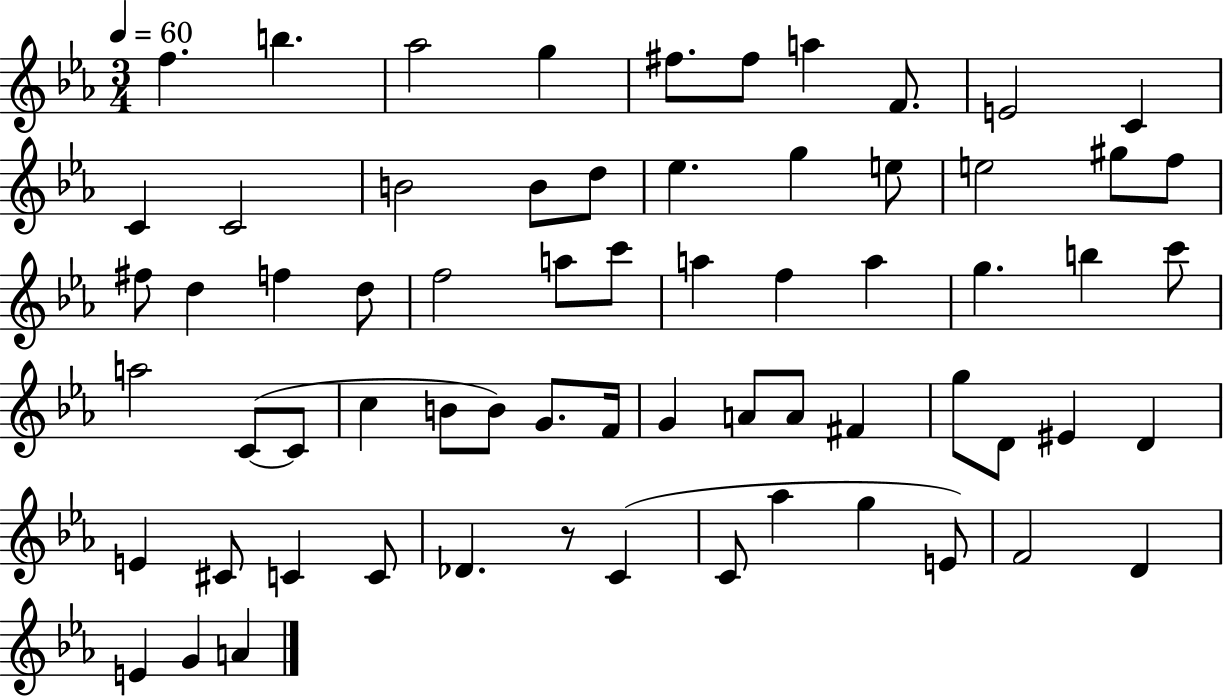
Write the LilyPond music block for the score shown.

{
  \clef treble
  \numericTimeSignature
  \time 3/4
  \key ees \major
  \tempo 4 = 60
  f''4. b''4. | aes''2 g''4 | fis''8. fis''8 a''4 f'8. | e'2 c'4 | \break c'4 c'2 | b'2 b'8 d''8 | ees''4. g''4 e''8 | e''2 gis''8 f''8 | \break fis''8 d''4 f''4 d''8 | f''2 a''8 c'''8 | a''4 f''4 a''4 | g''4. b''4 c'''8 | \break a''2 c'8~( c'8 | c''4 b'8 b'8) g'8. f'16 | g'4 a'8 a'8 fis'4 | g''8 d'8 eis'4 d'4 | \break e'4 cis'8 c'4 c'8 | des'4. r8 c'4( | c'8 aes''4 g''4 e'8) | f'2 d'4 | \break e'4 g'4 a'4 | \bar "|."
}